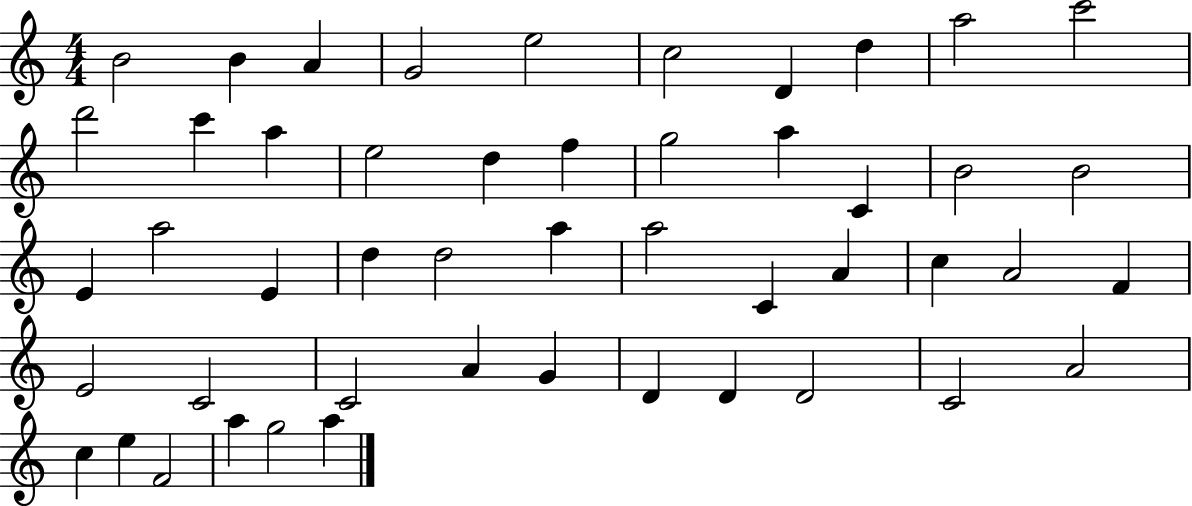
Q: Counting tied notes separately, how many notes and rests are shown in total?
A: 49